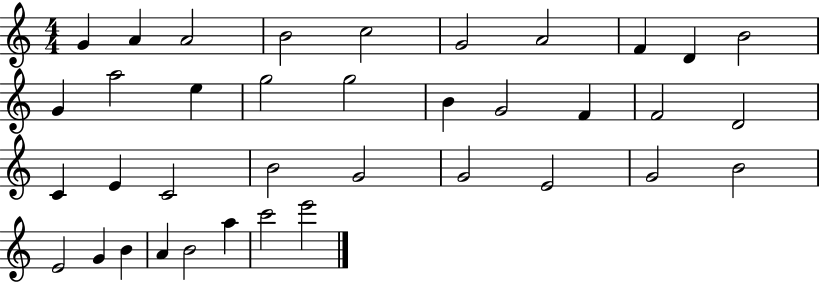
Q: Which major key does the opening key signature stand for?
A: C major